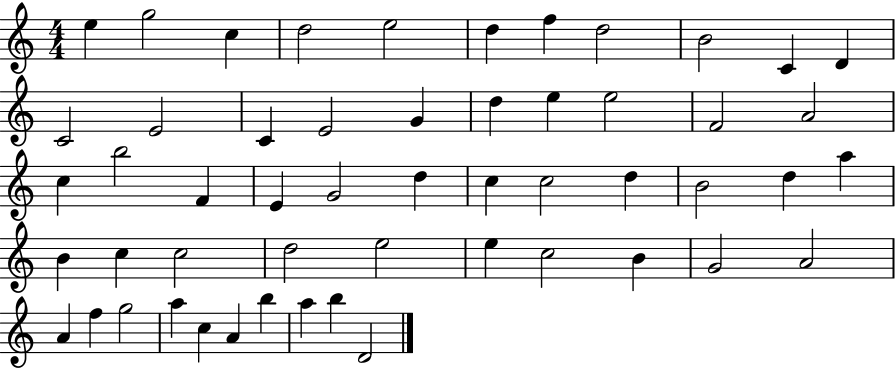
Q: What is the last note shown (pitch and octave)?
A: D4